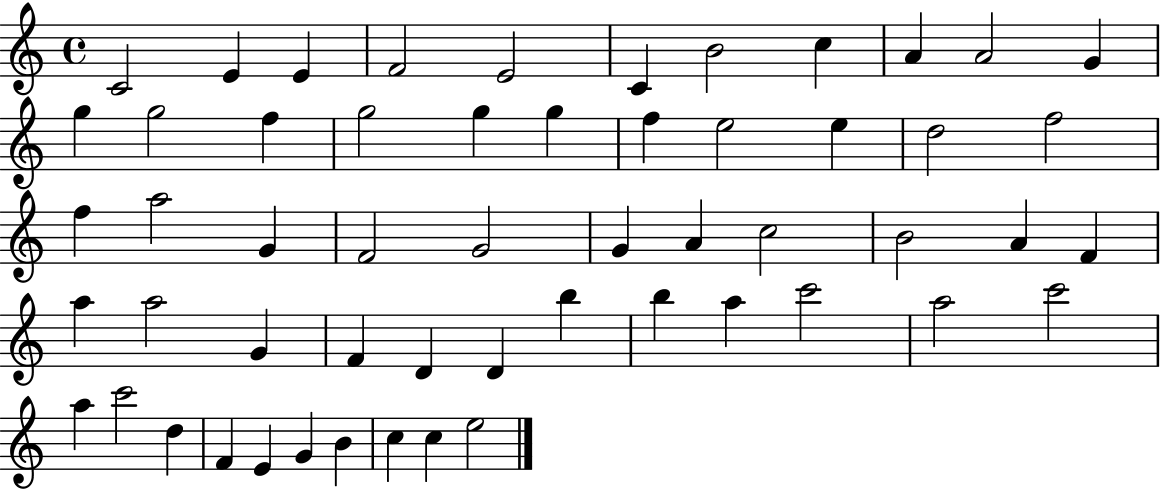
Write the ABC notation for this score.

X:1
T:
M:C
L:1/8
K:C
C4 E2 E2 | F4 E4 | C2 B4 c2 | A2 A4 G2 |
g2 g4 f2 | g4 g2 g2 | f2 e4 e2 | d4 f4 |
f2 a4 G2 | F4 G4 | G2 A2 c4 | B4 A2 F2 |
a2 a4 G2 | F2 D2 D2 b2 | b2 a2 c'4 | a4 c'4 |
a2 c'4 d2 | F2 E2 G2 B2 | c2 c2 e4 |]